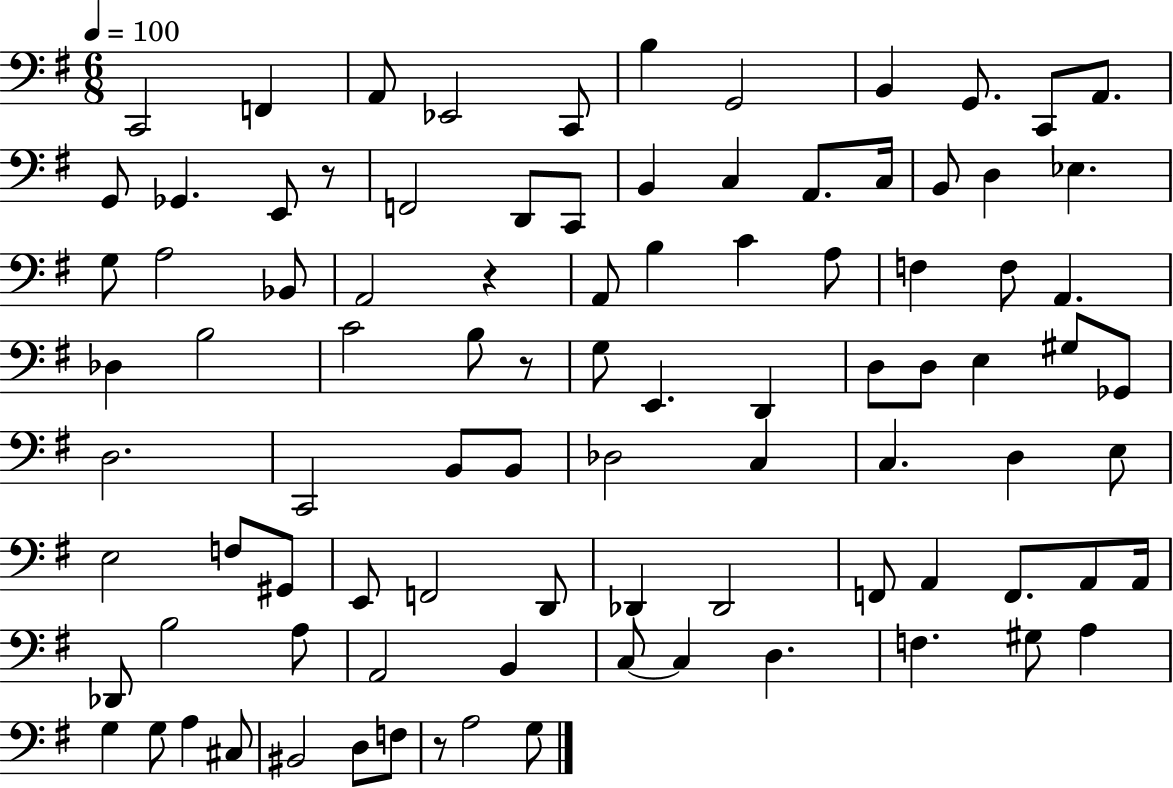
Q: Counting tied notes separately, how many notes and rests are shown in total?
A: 93